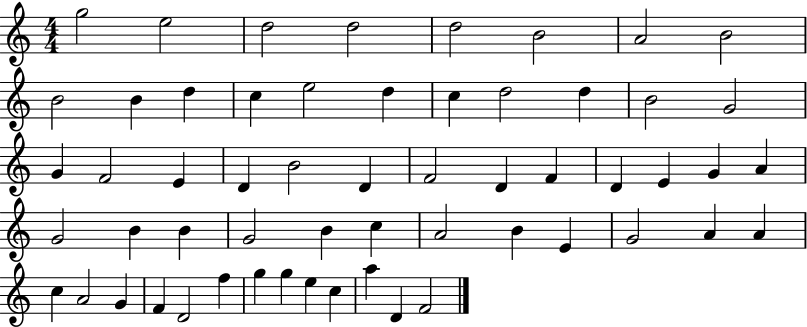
X:1
T:
M:4/4
L:1/8
K:C
g4 e4 | d4 d4 | d4 B4 | A4 B4 |
B4 B2 d2 | c2 e4 d2 | c2 d4 d2 | B4 G4 |
G2 F4 E2 | D2 B4 D2 | F4 D2 F2 | D2 E2 G2 A2 |
G4 B2 B2 | G4 B2 c2 | A4 B2 E2 | G4 A2 A2 |
c2 A4 G2 | F2 D4 f2 | g2 g2 e2 c2 | a2 D2 F4 |]